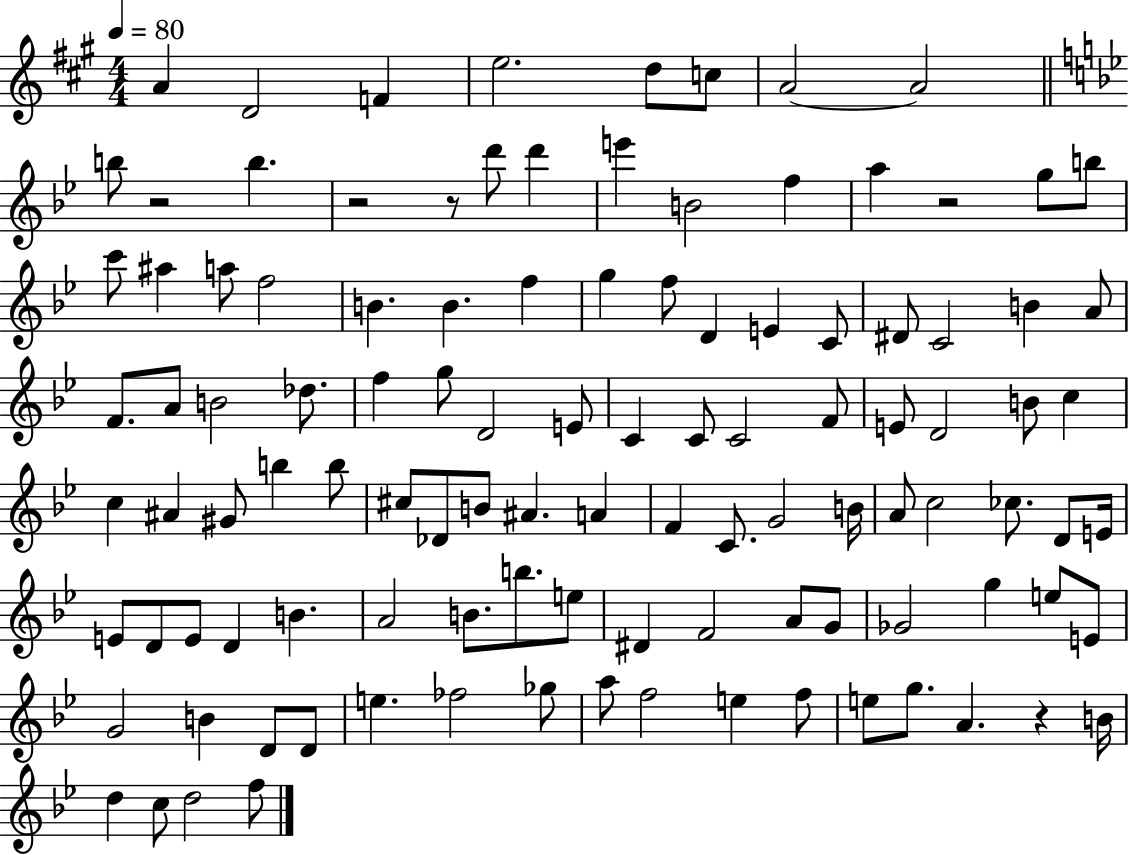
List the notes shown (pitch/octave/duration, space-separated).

A4/q D4/h F4/q E5/h. D5/e C5/e A4/h A4/h B5/e R/h B5/q. R/h R/e D6/e D6/q E6/q B4/h F5/q A5/q R/h G5/e B5/e C6/e A#5/q A5/e F5/h B4/q. B4/q. F5/q G5/q F5/e D4/q E4/q C4/e D#4/e C4/h B4/q A4/e F4/e. A4/e B4/h Db5/e. F5/q G5/e D4/h E4/e C4/q C4/e C4/h F4/e E4/e D4/h B4/e C5/q C5/q A#4/q G#4/e B5/q B5/e C#5/e Db4/e B4/e A#4/q. A4/q F4/q C4/e. G4/h B4/s A4/e C5/h Cb5/e. D4/e E4/s E4/e D4/e E4/e D4/q B4/q. A4/h B4/e. B5/e. E5/e D#4/q F4/h A4/e G4/e Gb4/h G5/q E5/e E4/e G4/h B4/q D4/e D4/e E5/q. Fb5/h Gb5/e A5/e F5/h E5/q F5/e E5/e G5/e. A4/q. R/q B4/s D5/q C5/e D5/h F5/e